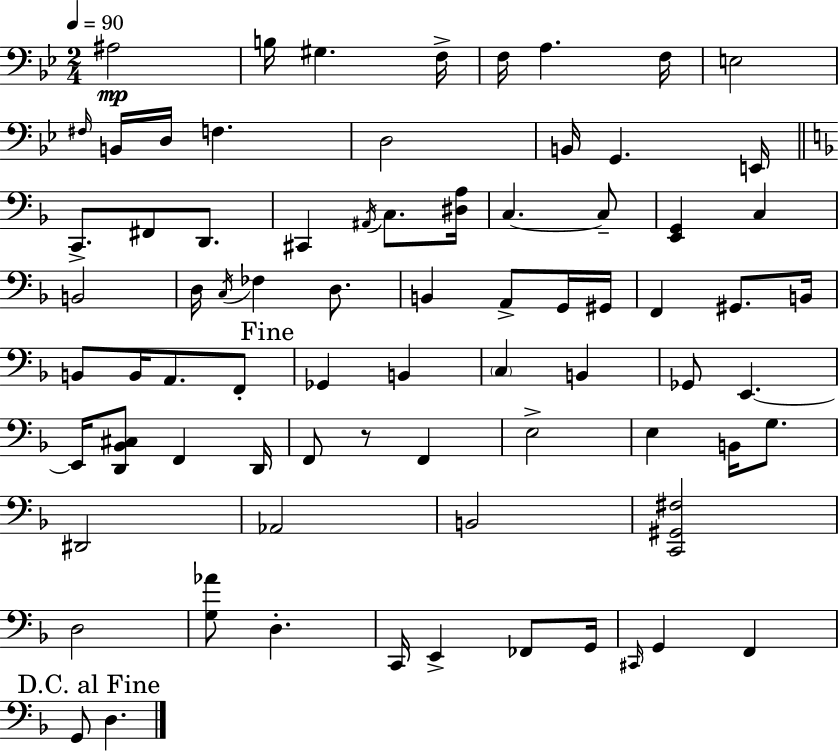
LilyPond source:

{
  \clef bass
  \numericTimeSignature
  \time 2/4
  \key bes \major
  \tempo 4 = 90
  ais2\mp | b16 gis4. f16-> | f16 a4. f16 | e2 | \break \grace { fis16 } b,16 d16 f4. | d2 | b,16 g,4. e,16 | \bar "||" \break \key f \major c,8.-> fis,8 d,8. | cis,4 \acciaccatura { ais,16 } c8. <dis a>16 | c4.~ c8-- | <e, g,>4 c4 | \break b,2 | d16 \acciaccatura { c16 } fes4 d8. | b,4 a,8-> g,16 gis,16 | f,4 gis,8. b,16 | \break b,8 b,16 a,8. f,8-. | \once \override Score.RehearsalMark.break-visibility = #begin-of-line-invisible \once \override Score.RehearsalMark.self-alignment-X = #RIGHT \mark "Fine" ges,4 b,4 | \parenthesize c4 b,4 | ges,8 e,4.~ | \break e,16 <d, bes, cis>8 f,4 d,16 | f,8 r8 f,4 | e2-> | e4 b,16 g8. | \break dis,2 | aes,2 | b,2 | <c, gis, fis>2 | \break d2 | <g aes'>8 d4.-. | c,16 e,4-> fes,8 g,16 | \grace { cis,16 } g,4 f,4 | \break g,8 d4. | \once \override Score.RehearsalMark.break-visibility = #begin-of-line-invisible \once \override Score.RehearsalMark.self-alignment-X = #RIGHT \mark "D.C. al Fine" \bar "|."
}